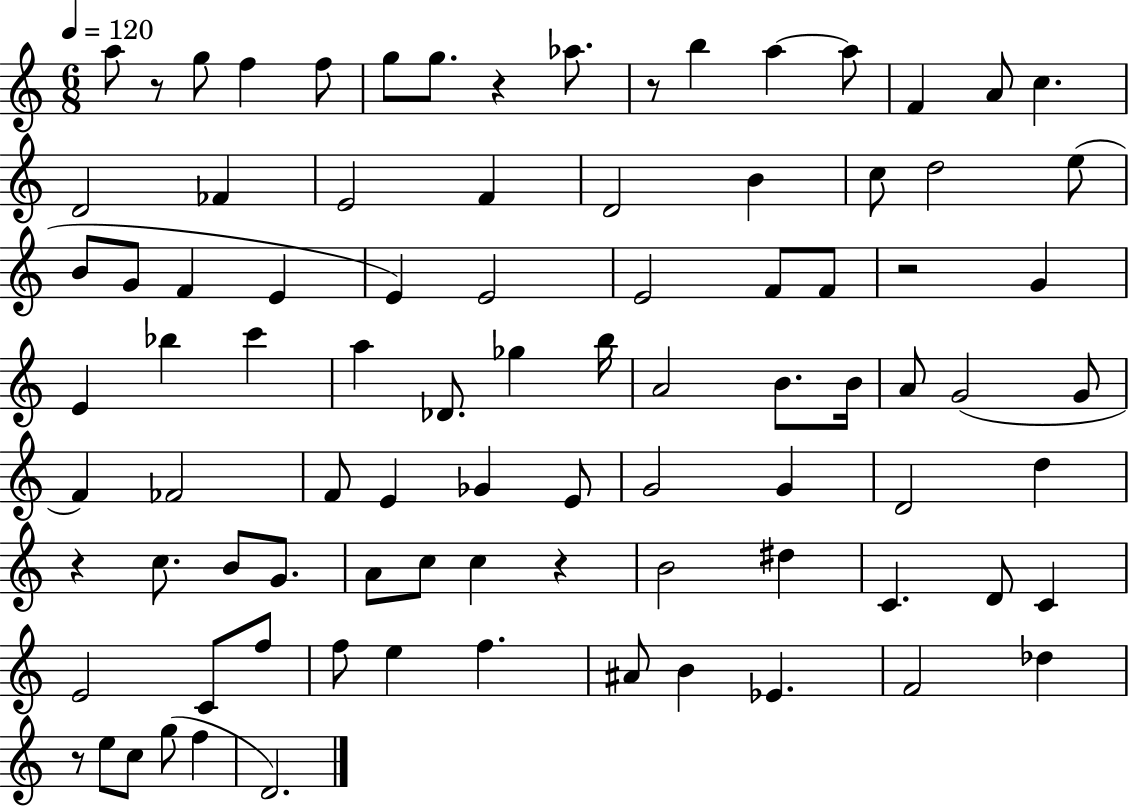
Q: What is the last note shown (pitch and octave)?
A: D4